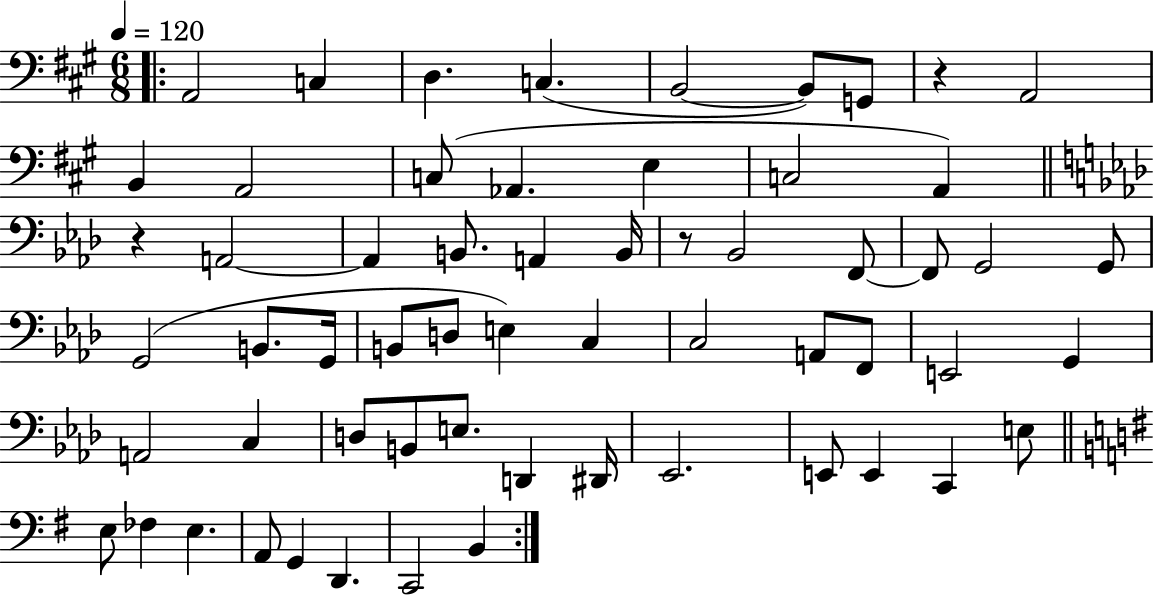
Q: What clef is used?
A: bass